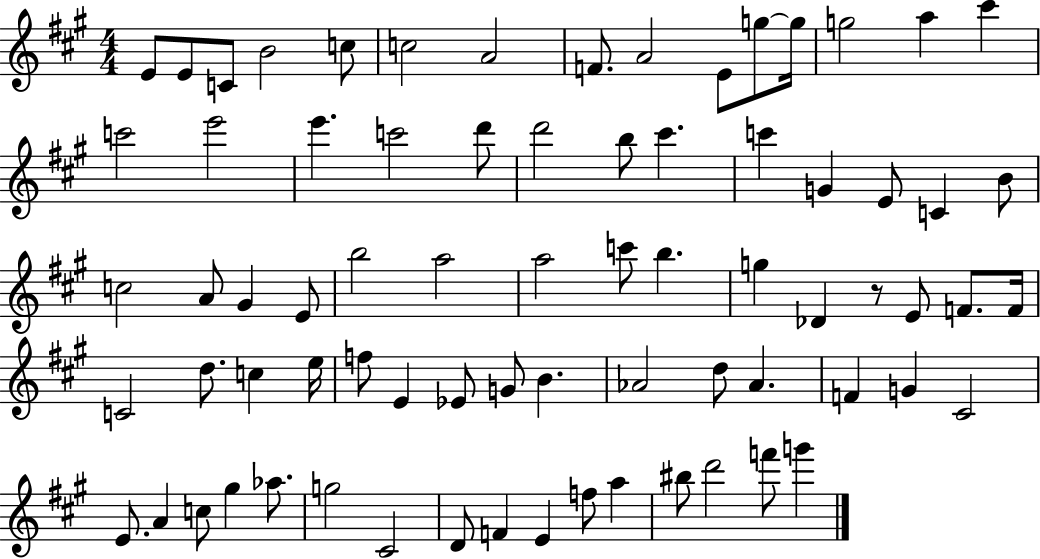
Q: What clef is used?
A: treble